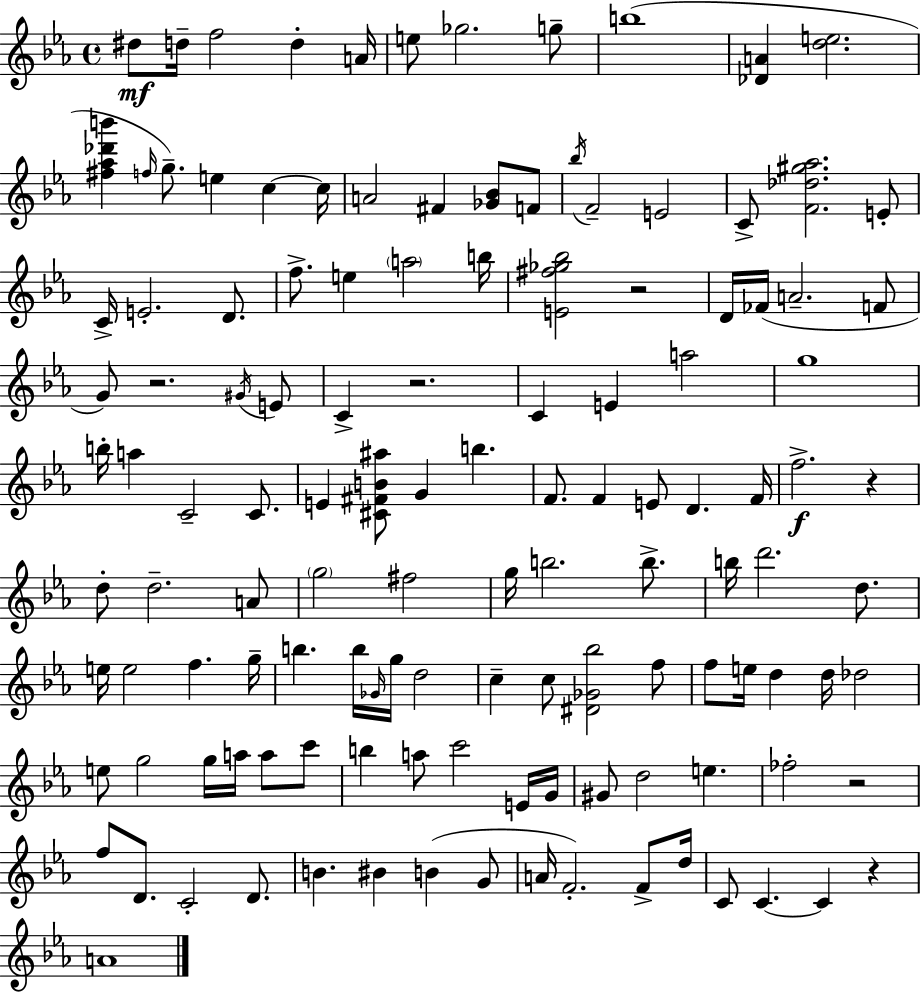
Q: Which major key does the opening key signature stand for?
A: Eb major